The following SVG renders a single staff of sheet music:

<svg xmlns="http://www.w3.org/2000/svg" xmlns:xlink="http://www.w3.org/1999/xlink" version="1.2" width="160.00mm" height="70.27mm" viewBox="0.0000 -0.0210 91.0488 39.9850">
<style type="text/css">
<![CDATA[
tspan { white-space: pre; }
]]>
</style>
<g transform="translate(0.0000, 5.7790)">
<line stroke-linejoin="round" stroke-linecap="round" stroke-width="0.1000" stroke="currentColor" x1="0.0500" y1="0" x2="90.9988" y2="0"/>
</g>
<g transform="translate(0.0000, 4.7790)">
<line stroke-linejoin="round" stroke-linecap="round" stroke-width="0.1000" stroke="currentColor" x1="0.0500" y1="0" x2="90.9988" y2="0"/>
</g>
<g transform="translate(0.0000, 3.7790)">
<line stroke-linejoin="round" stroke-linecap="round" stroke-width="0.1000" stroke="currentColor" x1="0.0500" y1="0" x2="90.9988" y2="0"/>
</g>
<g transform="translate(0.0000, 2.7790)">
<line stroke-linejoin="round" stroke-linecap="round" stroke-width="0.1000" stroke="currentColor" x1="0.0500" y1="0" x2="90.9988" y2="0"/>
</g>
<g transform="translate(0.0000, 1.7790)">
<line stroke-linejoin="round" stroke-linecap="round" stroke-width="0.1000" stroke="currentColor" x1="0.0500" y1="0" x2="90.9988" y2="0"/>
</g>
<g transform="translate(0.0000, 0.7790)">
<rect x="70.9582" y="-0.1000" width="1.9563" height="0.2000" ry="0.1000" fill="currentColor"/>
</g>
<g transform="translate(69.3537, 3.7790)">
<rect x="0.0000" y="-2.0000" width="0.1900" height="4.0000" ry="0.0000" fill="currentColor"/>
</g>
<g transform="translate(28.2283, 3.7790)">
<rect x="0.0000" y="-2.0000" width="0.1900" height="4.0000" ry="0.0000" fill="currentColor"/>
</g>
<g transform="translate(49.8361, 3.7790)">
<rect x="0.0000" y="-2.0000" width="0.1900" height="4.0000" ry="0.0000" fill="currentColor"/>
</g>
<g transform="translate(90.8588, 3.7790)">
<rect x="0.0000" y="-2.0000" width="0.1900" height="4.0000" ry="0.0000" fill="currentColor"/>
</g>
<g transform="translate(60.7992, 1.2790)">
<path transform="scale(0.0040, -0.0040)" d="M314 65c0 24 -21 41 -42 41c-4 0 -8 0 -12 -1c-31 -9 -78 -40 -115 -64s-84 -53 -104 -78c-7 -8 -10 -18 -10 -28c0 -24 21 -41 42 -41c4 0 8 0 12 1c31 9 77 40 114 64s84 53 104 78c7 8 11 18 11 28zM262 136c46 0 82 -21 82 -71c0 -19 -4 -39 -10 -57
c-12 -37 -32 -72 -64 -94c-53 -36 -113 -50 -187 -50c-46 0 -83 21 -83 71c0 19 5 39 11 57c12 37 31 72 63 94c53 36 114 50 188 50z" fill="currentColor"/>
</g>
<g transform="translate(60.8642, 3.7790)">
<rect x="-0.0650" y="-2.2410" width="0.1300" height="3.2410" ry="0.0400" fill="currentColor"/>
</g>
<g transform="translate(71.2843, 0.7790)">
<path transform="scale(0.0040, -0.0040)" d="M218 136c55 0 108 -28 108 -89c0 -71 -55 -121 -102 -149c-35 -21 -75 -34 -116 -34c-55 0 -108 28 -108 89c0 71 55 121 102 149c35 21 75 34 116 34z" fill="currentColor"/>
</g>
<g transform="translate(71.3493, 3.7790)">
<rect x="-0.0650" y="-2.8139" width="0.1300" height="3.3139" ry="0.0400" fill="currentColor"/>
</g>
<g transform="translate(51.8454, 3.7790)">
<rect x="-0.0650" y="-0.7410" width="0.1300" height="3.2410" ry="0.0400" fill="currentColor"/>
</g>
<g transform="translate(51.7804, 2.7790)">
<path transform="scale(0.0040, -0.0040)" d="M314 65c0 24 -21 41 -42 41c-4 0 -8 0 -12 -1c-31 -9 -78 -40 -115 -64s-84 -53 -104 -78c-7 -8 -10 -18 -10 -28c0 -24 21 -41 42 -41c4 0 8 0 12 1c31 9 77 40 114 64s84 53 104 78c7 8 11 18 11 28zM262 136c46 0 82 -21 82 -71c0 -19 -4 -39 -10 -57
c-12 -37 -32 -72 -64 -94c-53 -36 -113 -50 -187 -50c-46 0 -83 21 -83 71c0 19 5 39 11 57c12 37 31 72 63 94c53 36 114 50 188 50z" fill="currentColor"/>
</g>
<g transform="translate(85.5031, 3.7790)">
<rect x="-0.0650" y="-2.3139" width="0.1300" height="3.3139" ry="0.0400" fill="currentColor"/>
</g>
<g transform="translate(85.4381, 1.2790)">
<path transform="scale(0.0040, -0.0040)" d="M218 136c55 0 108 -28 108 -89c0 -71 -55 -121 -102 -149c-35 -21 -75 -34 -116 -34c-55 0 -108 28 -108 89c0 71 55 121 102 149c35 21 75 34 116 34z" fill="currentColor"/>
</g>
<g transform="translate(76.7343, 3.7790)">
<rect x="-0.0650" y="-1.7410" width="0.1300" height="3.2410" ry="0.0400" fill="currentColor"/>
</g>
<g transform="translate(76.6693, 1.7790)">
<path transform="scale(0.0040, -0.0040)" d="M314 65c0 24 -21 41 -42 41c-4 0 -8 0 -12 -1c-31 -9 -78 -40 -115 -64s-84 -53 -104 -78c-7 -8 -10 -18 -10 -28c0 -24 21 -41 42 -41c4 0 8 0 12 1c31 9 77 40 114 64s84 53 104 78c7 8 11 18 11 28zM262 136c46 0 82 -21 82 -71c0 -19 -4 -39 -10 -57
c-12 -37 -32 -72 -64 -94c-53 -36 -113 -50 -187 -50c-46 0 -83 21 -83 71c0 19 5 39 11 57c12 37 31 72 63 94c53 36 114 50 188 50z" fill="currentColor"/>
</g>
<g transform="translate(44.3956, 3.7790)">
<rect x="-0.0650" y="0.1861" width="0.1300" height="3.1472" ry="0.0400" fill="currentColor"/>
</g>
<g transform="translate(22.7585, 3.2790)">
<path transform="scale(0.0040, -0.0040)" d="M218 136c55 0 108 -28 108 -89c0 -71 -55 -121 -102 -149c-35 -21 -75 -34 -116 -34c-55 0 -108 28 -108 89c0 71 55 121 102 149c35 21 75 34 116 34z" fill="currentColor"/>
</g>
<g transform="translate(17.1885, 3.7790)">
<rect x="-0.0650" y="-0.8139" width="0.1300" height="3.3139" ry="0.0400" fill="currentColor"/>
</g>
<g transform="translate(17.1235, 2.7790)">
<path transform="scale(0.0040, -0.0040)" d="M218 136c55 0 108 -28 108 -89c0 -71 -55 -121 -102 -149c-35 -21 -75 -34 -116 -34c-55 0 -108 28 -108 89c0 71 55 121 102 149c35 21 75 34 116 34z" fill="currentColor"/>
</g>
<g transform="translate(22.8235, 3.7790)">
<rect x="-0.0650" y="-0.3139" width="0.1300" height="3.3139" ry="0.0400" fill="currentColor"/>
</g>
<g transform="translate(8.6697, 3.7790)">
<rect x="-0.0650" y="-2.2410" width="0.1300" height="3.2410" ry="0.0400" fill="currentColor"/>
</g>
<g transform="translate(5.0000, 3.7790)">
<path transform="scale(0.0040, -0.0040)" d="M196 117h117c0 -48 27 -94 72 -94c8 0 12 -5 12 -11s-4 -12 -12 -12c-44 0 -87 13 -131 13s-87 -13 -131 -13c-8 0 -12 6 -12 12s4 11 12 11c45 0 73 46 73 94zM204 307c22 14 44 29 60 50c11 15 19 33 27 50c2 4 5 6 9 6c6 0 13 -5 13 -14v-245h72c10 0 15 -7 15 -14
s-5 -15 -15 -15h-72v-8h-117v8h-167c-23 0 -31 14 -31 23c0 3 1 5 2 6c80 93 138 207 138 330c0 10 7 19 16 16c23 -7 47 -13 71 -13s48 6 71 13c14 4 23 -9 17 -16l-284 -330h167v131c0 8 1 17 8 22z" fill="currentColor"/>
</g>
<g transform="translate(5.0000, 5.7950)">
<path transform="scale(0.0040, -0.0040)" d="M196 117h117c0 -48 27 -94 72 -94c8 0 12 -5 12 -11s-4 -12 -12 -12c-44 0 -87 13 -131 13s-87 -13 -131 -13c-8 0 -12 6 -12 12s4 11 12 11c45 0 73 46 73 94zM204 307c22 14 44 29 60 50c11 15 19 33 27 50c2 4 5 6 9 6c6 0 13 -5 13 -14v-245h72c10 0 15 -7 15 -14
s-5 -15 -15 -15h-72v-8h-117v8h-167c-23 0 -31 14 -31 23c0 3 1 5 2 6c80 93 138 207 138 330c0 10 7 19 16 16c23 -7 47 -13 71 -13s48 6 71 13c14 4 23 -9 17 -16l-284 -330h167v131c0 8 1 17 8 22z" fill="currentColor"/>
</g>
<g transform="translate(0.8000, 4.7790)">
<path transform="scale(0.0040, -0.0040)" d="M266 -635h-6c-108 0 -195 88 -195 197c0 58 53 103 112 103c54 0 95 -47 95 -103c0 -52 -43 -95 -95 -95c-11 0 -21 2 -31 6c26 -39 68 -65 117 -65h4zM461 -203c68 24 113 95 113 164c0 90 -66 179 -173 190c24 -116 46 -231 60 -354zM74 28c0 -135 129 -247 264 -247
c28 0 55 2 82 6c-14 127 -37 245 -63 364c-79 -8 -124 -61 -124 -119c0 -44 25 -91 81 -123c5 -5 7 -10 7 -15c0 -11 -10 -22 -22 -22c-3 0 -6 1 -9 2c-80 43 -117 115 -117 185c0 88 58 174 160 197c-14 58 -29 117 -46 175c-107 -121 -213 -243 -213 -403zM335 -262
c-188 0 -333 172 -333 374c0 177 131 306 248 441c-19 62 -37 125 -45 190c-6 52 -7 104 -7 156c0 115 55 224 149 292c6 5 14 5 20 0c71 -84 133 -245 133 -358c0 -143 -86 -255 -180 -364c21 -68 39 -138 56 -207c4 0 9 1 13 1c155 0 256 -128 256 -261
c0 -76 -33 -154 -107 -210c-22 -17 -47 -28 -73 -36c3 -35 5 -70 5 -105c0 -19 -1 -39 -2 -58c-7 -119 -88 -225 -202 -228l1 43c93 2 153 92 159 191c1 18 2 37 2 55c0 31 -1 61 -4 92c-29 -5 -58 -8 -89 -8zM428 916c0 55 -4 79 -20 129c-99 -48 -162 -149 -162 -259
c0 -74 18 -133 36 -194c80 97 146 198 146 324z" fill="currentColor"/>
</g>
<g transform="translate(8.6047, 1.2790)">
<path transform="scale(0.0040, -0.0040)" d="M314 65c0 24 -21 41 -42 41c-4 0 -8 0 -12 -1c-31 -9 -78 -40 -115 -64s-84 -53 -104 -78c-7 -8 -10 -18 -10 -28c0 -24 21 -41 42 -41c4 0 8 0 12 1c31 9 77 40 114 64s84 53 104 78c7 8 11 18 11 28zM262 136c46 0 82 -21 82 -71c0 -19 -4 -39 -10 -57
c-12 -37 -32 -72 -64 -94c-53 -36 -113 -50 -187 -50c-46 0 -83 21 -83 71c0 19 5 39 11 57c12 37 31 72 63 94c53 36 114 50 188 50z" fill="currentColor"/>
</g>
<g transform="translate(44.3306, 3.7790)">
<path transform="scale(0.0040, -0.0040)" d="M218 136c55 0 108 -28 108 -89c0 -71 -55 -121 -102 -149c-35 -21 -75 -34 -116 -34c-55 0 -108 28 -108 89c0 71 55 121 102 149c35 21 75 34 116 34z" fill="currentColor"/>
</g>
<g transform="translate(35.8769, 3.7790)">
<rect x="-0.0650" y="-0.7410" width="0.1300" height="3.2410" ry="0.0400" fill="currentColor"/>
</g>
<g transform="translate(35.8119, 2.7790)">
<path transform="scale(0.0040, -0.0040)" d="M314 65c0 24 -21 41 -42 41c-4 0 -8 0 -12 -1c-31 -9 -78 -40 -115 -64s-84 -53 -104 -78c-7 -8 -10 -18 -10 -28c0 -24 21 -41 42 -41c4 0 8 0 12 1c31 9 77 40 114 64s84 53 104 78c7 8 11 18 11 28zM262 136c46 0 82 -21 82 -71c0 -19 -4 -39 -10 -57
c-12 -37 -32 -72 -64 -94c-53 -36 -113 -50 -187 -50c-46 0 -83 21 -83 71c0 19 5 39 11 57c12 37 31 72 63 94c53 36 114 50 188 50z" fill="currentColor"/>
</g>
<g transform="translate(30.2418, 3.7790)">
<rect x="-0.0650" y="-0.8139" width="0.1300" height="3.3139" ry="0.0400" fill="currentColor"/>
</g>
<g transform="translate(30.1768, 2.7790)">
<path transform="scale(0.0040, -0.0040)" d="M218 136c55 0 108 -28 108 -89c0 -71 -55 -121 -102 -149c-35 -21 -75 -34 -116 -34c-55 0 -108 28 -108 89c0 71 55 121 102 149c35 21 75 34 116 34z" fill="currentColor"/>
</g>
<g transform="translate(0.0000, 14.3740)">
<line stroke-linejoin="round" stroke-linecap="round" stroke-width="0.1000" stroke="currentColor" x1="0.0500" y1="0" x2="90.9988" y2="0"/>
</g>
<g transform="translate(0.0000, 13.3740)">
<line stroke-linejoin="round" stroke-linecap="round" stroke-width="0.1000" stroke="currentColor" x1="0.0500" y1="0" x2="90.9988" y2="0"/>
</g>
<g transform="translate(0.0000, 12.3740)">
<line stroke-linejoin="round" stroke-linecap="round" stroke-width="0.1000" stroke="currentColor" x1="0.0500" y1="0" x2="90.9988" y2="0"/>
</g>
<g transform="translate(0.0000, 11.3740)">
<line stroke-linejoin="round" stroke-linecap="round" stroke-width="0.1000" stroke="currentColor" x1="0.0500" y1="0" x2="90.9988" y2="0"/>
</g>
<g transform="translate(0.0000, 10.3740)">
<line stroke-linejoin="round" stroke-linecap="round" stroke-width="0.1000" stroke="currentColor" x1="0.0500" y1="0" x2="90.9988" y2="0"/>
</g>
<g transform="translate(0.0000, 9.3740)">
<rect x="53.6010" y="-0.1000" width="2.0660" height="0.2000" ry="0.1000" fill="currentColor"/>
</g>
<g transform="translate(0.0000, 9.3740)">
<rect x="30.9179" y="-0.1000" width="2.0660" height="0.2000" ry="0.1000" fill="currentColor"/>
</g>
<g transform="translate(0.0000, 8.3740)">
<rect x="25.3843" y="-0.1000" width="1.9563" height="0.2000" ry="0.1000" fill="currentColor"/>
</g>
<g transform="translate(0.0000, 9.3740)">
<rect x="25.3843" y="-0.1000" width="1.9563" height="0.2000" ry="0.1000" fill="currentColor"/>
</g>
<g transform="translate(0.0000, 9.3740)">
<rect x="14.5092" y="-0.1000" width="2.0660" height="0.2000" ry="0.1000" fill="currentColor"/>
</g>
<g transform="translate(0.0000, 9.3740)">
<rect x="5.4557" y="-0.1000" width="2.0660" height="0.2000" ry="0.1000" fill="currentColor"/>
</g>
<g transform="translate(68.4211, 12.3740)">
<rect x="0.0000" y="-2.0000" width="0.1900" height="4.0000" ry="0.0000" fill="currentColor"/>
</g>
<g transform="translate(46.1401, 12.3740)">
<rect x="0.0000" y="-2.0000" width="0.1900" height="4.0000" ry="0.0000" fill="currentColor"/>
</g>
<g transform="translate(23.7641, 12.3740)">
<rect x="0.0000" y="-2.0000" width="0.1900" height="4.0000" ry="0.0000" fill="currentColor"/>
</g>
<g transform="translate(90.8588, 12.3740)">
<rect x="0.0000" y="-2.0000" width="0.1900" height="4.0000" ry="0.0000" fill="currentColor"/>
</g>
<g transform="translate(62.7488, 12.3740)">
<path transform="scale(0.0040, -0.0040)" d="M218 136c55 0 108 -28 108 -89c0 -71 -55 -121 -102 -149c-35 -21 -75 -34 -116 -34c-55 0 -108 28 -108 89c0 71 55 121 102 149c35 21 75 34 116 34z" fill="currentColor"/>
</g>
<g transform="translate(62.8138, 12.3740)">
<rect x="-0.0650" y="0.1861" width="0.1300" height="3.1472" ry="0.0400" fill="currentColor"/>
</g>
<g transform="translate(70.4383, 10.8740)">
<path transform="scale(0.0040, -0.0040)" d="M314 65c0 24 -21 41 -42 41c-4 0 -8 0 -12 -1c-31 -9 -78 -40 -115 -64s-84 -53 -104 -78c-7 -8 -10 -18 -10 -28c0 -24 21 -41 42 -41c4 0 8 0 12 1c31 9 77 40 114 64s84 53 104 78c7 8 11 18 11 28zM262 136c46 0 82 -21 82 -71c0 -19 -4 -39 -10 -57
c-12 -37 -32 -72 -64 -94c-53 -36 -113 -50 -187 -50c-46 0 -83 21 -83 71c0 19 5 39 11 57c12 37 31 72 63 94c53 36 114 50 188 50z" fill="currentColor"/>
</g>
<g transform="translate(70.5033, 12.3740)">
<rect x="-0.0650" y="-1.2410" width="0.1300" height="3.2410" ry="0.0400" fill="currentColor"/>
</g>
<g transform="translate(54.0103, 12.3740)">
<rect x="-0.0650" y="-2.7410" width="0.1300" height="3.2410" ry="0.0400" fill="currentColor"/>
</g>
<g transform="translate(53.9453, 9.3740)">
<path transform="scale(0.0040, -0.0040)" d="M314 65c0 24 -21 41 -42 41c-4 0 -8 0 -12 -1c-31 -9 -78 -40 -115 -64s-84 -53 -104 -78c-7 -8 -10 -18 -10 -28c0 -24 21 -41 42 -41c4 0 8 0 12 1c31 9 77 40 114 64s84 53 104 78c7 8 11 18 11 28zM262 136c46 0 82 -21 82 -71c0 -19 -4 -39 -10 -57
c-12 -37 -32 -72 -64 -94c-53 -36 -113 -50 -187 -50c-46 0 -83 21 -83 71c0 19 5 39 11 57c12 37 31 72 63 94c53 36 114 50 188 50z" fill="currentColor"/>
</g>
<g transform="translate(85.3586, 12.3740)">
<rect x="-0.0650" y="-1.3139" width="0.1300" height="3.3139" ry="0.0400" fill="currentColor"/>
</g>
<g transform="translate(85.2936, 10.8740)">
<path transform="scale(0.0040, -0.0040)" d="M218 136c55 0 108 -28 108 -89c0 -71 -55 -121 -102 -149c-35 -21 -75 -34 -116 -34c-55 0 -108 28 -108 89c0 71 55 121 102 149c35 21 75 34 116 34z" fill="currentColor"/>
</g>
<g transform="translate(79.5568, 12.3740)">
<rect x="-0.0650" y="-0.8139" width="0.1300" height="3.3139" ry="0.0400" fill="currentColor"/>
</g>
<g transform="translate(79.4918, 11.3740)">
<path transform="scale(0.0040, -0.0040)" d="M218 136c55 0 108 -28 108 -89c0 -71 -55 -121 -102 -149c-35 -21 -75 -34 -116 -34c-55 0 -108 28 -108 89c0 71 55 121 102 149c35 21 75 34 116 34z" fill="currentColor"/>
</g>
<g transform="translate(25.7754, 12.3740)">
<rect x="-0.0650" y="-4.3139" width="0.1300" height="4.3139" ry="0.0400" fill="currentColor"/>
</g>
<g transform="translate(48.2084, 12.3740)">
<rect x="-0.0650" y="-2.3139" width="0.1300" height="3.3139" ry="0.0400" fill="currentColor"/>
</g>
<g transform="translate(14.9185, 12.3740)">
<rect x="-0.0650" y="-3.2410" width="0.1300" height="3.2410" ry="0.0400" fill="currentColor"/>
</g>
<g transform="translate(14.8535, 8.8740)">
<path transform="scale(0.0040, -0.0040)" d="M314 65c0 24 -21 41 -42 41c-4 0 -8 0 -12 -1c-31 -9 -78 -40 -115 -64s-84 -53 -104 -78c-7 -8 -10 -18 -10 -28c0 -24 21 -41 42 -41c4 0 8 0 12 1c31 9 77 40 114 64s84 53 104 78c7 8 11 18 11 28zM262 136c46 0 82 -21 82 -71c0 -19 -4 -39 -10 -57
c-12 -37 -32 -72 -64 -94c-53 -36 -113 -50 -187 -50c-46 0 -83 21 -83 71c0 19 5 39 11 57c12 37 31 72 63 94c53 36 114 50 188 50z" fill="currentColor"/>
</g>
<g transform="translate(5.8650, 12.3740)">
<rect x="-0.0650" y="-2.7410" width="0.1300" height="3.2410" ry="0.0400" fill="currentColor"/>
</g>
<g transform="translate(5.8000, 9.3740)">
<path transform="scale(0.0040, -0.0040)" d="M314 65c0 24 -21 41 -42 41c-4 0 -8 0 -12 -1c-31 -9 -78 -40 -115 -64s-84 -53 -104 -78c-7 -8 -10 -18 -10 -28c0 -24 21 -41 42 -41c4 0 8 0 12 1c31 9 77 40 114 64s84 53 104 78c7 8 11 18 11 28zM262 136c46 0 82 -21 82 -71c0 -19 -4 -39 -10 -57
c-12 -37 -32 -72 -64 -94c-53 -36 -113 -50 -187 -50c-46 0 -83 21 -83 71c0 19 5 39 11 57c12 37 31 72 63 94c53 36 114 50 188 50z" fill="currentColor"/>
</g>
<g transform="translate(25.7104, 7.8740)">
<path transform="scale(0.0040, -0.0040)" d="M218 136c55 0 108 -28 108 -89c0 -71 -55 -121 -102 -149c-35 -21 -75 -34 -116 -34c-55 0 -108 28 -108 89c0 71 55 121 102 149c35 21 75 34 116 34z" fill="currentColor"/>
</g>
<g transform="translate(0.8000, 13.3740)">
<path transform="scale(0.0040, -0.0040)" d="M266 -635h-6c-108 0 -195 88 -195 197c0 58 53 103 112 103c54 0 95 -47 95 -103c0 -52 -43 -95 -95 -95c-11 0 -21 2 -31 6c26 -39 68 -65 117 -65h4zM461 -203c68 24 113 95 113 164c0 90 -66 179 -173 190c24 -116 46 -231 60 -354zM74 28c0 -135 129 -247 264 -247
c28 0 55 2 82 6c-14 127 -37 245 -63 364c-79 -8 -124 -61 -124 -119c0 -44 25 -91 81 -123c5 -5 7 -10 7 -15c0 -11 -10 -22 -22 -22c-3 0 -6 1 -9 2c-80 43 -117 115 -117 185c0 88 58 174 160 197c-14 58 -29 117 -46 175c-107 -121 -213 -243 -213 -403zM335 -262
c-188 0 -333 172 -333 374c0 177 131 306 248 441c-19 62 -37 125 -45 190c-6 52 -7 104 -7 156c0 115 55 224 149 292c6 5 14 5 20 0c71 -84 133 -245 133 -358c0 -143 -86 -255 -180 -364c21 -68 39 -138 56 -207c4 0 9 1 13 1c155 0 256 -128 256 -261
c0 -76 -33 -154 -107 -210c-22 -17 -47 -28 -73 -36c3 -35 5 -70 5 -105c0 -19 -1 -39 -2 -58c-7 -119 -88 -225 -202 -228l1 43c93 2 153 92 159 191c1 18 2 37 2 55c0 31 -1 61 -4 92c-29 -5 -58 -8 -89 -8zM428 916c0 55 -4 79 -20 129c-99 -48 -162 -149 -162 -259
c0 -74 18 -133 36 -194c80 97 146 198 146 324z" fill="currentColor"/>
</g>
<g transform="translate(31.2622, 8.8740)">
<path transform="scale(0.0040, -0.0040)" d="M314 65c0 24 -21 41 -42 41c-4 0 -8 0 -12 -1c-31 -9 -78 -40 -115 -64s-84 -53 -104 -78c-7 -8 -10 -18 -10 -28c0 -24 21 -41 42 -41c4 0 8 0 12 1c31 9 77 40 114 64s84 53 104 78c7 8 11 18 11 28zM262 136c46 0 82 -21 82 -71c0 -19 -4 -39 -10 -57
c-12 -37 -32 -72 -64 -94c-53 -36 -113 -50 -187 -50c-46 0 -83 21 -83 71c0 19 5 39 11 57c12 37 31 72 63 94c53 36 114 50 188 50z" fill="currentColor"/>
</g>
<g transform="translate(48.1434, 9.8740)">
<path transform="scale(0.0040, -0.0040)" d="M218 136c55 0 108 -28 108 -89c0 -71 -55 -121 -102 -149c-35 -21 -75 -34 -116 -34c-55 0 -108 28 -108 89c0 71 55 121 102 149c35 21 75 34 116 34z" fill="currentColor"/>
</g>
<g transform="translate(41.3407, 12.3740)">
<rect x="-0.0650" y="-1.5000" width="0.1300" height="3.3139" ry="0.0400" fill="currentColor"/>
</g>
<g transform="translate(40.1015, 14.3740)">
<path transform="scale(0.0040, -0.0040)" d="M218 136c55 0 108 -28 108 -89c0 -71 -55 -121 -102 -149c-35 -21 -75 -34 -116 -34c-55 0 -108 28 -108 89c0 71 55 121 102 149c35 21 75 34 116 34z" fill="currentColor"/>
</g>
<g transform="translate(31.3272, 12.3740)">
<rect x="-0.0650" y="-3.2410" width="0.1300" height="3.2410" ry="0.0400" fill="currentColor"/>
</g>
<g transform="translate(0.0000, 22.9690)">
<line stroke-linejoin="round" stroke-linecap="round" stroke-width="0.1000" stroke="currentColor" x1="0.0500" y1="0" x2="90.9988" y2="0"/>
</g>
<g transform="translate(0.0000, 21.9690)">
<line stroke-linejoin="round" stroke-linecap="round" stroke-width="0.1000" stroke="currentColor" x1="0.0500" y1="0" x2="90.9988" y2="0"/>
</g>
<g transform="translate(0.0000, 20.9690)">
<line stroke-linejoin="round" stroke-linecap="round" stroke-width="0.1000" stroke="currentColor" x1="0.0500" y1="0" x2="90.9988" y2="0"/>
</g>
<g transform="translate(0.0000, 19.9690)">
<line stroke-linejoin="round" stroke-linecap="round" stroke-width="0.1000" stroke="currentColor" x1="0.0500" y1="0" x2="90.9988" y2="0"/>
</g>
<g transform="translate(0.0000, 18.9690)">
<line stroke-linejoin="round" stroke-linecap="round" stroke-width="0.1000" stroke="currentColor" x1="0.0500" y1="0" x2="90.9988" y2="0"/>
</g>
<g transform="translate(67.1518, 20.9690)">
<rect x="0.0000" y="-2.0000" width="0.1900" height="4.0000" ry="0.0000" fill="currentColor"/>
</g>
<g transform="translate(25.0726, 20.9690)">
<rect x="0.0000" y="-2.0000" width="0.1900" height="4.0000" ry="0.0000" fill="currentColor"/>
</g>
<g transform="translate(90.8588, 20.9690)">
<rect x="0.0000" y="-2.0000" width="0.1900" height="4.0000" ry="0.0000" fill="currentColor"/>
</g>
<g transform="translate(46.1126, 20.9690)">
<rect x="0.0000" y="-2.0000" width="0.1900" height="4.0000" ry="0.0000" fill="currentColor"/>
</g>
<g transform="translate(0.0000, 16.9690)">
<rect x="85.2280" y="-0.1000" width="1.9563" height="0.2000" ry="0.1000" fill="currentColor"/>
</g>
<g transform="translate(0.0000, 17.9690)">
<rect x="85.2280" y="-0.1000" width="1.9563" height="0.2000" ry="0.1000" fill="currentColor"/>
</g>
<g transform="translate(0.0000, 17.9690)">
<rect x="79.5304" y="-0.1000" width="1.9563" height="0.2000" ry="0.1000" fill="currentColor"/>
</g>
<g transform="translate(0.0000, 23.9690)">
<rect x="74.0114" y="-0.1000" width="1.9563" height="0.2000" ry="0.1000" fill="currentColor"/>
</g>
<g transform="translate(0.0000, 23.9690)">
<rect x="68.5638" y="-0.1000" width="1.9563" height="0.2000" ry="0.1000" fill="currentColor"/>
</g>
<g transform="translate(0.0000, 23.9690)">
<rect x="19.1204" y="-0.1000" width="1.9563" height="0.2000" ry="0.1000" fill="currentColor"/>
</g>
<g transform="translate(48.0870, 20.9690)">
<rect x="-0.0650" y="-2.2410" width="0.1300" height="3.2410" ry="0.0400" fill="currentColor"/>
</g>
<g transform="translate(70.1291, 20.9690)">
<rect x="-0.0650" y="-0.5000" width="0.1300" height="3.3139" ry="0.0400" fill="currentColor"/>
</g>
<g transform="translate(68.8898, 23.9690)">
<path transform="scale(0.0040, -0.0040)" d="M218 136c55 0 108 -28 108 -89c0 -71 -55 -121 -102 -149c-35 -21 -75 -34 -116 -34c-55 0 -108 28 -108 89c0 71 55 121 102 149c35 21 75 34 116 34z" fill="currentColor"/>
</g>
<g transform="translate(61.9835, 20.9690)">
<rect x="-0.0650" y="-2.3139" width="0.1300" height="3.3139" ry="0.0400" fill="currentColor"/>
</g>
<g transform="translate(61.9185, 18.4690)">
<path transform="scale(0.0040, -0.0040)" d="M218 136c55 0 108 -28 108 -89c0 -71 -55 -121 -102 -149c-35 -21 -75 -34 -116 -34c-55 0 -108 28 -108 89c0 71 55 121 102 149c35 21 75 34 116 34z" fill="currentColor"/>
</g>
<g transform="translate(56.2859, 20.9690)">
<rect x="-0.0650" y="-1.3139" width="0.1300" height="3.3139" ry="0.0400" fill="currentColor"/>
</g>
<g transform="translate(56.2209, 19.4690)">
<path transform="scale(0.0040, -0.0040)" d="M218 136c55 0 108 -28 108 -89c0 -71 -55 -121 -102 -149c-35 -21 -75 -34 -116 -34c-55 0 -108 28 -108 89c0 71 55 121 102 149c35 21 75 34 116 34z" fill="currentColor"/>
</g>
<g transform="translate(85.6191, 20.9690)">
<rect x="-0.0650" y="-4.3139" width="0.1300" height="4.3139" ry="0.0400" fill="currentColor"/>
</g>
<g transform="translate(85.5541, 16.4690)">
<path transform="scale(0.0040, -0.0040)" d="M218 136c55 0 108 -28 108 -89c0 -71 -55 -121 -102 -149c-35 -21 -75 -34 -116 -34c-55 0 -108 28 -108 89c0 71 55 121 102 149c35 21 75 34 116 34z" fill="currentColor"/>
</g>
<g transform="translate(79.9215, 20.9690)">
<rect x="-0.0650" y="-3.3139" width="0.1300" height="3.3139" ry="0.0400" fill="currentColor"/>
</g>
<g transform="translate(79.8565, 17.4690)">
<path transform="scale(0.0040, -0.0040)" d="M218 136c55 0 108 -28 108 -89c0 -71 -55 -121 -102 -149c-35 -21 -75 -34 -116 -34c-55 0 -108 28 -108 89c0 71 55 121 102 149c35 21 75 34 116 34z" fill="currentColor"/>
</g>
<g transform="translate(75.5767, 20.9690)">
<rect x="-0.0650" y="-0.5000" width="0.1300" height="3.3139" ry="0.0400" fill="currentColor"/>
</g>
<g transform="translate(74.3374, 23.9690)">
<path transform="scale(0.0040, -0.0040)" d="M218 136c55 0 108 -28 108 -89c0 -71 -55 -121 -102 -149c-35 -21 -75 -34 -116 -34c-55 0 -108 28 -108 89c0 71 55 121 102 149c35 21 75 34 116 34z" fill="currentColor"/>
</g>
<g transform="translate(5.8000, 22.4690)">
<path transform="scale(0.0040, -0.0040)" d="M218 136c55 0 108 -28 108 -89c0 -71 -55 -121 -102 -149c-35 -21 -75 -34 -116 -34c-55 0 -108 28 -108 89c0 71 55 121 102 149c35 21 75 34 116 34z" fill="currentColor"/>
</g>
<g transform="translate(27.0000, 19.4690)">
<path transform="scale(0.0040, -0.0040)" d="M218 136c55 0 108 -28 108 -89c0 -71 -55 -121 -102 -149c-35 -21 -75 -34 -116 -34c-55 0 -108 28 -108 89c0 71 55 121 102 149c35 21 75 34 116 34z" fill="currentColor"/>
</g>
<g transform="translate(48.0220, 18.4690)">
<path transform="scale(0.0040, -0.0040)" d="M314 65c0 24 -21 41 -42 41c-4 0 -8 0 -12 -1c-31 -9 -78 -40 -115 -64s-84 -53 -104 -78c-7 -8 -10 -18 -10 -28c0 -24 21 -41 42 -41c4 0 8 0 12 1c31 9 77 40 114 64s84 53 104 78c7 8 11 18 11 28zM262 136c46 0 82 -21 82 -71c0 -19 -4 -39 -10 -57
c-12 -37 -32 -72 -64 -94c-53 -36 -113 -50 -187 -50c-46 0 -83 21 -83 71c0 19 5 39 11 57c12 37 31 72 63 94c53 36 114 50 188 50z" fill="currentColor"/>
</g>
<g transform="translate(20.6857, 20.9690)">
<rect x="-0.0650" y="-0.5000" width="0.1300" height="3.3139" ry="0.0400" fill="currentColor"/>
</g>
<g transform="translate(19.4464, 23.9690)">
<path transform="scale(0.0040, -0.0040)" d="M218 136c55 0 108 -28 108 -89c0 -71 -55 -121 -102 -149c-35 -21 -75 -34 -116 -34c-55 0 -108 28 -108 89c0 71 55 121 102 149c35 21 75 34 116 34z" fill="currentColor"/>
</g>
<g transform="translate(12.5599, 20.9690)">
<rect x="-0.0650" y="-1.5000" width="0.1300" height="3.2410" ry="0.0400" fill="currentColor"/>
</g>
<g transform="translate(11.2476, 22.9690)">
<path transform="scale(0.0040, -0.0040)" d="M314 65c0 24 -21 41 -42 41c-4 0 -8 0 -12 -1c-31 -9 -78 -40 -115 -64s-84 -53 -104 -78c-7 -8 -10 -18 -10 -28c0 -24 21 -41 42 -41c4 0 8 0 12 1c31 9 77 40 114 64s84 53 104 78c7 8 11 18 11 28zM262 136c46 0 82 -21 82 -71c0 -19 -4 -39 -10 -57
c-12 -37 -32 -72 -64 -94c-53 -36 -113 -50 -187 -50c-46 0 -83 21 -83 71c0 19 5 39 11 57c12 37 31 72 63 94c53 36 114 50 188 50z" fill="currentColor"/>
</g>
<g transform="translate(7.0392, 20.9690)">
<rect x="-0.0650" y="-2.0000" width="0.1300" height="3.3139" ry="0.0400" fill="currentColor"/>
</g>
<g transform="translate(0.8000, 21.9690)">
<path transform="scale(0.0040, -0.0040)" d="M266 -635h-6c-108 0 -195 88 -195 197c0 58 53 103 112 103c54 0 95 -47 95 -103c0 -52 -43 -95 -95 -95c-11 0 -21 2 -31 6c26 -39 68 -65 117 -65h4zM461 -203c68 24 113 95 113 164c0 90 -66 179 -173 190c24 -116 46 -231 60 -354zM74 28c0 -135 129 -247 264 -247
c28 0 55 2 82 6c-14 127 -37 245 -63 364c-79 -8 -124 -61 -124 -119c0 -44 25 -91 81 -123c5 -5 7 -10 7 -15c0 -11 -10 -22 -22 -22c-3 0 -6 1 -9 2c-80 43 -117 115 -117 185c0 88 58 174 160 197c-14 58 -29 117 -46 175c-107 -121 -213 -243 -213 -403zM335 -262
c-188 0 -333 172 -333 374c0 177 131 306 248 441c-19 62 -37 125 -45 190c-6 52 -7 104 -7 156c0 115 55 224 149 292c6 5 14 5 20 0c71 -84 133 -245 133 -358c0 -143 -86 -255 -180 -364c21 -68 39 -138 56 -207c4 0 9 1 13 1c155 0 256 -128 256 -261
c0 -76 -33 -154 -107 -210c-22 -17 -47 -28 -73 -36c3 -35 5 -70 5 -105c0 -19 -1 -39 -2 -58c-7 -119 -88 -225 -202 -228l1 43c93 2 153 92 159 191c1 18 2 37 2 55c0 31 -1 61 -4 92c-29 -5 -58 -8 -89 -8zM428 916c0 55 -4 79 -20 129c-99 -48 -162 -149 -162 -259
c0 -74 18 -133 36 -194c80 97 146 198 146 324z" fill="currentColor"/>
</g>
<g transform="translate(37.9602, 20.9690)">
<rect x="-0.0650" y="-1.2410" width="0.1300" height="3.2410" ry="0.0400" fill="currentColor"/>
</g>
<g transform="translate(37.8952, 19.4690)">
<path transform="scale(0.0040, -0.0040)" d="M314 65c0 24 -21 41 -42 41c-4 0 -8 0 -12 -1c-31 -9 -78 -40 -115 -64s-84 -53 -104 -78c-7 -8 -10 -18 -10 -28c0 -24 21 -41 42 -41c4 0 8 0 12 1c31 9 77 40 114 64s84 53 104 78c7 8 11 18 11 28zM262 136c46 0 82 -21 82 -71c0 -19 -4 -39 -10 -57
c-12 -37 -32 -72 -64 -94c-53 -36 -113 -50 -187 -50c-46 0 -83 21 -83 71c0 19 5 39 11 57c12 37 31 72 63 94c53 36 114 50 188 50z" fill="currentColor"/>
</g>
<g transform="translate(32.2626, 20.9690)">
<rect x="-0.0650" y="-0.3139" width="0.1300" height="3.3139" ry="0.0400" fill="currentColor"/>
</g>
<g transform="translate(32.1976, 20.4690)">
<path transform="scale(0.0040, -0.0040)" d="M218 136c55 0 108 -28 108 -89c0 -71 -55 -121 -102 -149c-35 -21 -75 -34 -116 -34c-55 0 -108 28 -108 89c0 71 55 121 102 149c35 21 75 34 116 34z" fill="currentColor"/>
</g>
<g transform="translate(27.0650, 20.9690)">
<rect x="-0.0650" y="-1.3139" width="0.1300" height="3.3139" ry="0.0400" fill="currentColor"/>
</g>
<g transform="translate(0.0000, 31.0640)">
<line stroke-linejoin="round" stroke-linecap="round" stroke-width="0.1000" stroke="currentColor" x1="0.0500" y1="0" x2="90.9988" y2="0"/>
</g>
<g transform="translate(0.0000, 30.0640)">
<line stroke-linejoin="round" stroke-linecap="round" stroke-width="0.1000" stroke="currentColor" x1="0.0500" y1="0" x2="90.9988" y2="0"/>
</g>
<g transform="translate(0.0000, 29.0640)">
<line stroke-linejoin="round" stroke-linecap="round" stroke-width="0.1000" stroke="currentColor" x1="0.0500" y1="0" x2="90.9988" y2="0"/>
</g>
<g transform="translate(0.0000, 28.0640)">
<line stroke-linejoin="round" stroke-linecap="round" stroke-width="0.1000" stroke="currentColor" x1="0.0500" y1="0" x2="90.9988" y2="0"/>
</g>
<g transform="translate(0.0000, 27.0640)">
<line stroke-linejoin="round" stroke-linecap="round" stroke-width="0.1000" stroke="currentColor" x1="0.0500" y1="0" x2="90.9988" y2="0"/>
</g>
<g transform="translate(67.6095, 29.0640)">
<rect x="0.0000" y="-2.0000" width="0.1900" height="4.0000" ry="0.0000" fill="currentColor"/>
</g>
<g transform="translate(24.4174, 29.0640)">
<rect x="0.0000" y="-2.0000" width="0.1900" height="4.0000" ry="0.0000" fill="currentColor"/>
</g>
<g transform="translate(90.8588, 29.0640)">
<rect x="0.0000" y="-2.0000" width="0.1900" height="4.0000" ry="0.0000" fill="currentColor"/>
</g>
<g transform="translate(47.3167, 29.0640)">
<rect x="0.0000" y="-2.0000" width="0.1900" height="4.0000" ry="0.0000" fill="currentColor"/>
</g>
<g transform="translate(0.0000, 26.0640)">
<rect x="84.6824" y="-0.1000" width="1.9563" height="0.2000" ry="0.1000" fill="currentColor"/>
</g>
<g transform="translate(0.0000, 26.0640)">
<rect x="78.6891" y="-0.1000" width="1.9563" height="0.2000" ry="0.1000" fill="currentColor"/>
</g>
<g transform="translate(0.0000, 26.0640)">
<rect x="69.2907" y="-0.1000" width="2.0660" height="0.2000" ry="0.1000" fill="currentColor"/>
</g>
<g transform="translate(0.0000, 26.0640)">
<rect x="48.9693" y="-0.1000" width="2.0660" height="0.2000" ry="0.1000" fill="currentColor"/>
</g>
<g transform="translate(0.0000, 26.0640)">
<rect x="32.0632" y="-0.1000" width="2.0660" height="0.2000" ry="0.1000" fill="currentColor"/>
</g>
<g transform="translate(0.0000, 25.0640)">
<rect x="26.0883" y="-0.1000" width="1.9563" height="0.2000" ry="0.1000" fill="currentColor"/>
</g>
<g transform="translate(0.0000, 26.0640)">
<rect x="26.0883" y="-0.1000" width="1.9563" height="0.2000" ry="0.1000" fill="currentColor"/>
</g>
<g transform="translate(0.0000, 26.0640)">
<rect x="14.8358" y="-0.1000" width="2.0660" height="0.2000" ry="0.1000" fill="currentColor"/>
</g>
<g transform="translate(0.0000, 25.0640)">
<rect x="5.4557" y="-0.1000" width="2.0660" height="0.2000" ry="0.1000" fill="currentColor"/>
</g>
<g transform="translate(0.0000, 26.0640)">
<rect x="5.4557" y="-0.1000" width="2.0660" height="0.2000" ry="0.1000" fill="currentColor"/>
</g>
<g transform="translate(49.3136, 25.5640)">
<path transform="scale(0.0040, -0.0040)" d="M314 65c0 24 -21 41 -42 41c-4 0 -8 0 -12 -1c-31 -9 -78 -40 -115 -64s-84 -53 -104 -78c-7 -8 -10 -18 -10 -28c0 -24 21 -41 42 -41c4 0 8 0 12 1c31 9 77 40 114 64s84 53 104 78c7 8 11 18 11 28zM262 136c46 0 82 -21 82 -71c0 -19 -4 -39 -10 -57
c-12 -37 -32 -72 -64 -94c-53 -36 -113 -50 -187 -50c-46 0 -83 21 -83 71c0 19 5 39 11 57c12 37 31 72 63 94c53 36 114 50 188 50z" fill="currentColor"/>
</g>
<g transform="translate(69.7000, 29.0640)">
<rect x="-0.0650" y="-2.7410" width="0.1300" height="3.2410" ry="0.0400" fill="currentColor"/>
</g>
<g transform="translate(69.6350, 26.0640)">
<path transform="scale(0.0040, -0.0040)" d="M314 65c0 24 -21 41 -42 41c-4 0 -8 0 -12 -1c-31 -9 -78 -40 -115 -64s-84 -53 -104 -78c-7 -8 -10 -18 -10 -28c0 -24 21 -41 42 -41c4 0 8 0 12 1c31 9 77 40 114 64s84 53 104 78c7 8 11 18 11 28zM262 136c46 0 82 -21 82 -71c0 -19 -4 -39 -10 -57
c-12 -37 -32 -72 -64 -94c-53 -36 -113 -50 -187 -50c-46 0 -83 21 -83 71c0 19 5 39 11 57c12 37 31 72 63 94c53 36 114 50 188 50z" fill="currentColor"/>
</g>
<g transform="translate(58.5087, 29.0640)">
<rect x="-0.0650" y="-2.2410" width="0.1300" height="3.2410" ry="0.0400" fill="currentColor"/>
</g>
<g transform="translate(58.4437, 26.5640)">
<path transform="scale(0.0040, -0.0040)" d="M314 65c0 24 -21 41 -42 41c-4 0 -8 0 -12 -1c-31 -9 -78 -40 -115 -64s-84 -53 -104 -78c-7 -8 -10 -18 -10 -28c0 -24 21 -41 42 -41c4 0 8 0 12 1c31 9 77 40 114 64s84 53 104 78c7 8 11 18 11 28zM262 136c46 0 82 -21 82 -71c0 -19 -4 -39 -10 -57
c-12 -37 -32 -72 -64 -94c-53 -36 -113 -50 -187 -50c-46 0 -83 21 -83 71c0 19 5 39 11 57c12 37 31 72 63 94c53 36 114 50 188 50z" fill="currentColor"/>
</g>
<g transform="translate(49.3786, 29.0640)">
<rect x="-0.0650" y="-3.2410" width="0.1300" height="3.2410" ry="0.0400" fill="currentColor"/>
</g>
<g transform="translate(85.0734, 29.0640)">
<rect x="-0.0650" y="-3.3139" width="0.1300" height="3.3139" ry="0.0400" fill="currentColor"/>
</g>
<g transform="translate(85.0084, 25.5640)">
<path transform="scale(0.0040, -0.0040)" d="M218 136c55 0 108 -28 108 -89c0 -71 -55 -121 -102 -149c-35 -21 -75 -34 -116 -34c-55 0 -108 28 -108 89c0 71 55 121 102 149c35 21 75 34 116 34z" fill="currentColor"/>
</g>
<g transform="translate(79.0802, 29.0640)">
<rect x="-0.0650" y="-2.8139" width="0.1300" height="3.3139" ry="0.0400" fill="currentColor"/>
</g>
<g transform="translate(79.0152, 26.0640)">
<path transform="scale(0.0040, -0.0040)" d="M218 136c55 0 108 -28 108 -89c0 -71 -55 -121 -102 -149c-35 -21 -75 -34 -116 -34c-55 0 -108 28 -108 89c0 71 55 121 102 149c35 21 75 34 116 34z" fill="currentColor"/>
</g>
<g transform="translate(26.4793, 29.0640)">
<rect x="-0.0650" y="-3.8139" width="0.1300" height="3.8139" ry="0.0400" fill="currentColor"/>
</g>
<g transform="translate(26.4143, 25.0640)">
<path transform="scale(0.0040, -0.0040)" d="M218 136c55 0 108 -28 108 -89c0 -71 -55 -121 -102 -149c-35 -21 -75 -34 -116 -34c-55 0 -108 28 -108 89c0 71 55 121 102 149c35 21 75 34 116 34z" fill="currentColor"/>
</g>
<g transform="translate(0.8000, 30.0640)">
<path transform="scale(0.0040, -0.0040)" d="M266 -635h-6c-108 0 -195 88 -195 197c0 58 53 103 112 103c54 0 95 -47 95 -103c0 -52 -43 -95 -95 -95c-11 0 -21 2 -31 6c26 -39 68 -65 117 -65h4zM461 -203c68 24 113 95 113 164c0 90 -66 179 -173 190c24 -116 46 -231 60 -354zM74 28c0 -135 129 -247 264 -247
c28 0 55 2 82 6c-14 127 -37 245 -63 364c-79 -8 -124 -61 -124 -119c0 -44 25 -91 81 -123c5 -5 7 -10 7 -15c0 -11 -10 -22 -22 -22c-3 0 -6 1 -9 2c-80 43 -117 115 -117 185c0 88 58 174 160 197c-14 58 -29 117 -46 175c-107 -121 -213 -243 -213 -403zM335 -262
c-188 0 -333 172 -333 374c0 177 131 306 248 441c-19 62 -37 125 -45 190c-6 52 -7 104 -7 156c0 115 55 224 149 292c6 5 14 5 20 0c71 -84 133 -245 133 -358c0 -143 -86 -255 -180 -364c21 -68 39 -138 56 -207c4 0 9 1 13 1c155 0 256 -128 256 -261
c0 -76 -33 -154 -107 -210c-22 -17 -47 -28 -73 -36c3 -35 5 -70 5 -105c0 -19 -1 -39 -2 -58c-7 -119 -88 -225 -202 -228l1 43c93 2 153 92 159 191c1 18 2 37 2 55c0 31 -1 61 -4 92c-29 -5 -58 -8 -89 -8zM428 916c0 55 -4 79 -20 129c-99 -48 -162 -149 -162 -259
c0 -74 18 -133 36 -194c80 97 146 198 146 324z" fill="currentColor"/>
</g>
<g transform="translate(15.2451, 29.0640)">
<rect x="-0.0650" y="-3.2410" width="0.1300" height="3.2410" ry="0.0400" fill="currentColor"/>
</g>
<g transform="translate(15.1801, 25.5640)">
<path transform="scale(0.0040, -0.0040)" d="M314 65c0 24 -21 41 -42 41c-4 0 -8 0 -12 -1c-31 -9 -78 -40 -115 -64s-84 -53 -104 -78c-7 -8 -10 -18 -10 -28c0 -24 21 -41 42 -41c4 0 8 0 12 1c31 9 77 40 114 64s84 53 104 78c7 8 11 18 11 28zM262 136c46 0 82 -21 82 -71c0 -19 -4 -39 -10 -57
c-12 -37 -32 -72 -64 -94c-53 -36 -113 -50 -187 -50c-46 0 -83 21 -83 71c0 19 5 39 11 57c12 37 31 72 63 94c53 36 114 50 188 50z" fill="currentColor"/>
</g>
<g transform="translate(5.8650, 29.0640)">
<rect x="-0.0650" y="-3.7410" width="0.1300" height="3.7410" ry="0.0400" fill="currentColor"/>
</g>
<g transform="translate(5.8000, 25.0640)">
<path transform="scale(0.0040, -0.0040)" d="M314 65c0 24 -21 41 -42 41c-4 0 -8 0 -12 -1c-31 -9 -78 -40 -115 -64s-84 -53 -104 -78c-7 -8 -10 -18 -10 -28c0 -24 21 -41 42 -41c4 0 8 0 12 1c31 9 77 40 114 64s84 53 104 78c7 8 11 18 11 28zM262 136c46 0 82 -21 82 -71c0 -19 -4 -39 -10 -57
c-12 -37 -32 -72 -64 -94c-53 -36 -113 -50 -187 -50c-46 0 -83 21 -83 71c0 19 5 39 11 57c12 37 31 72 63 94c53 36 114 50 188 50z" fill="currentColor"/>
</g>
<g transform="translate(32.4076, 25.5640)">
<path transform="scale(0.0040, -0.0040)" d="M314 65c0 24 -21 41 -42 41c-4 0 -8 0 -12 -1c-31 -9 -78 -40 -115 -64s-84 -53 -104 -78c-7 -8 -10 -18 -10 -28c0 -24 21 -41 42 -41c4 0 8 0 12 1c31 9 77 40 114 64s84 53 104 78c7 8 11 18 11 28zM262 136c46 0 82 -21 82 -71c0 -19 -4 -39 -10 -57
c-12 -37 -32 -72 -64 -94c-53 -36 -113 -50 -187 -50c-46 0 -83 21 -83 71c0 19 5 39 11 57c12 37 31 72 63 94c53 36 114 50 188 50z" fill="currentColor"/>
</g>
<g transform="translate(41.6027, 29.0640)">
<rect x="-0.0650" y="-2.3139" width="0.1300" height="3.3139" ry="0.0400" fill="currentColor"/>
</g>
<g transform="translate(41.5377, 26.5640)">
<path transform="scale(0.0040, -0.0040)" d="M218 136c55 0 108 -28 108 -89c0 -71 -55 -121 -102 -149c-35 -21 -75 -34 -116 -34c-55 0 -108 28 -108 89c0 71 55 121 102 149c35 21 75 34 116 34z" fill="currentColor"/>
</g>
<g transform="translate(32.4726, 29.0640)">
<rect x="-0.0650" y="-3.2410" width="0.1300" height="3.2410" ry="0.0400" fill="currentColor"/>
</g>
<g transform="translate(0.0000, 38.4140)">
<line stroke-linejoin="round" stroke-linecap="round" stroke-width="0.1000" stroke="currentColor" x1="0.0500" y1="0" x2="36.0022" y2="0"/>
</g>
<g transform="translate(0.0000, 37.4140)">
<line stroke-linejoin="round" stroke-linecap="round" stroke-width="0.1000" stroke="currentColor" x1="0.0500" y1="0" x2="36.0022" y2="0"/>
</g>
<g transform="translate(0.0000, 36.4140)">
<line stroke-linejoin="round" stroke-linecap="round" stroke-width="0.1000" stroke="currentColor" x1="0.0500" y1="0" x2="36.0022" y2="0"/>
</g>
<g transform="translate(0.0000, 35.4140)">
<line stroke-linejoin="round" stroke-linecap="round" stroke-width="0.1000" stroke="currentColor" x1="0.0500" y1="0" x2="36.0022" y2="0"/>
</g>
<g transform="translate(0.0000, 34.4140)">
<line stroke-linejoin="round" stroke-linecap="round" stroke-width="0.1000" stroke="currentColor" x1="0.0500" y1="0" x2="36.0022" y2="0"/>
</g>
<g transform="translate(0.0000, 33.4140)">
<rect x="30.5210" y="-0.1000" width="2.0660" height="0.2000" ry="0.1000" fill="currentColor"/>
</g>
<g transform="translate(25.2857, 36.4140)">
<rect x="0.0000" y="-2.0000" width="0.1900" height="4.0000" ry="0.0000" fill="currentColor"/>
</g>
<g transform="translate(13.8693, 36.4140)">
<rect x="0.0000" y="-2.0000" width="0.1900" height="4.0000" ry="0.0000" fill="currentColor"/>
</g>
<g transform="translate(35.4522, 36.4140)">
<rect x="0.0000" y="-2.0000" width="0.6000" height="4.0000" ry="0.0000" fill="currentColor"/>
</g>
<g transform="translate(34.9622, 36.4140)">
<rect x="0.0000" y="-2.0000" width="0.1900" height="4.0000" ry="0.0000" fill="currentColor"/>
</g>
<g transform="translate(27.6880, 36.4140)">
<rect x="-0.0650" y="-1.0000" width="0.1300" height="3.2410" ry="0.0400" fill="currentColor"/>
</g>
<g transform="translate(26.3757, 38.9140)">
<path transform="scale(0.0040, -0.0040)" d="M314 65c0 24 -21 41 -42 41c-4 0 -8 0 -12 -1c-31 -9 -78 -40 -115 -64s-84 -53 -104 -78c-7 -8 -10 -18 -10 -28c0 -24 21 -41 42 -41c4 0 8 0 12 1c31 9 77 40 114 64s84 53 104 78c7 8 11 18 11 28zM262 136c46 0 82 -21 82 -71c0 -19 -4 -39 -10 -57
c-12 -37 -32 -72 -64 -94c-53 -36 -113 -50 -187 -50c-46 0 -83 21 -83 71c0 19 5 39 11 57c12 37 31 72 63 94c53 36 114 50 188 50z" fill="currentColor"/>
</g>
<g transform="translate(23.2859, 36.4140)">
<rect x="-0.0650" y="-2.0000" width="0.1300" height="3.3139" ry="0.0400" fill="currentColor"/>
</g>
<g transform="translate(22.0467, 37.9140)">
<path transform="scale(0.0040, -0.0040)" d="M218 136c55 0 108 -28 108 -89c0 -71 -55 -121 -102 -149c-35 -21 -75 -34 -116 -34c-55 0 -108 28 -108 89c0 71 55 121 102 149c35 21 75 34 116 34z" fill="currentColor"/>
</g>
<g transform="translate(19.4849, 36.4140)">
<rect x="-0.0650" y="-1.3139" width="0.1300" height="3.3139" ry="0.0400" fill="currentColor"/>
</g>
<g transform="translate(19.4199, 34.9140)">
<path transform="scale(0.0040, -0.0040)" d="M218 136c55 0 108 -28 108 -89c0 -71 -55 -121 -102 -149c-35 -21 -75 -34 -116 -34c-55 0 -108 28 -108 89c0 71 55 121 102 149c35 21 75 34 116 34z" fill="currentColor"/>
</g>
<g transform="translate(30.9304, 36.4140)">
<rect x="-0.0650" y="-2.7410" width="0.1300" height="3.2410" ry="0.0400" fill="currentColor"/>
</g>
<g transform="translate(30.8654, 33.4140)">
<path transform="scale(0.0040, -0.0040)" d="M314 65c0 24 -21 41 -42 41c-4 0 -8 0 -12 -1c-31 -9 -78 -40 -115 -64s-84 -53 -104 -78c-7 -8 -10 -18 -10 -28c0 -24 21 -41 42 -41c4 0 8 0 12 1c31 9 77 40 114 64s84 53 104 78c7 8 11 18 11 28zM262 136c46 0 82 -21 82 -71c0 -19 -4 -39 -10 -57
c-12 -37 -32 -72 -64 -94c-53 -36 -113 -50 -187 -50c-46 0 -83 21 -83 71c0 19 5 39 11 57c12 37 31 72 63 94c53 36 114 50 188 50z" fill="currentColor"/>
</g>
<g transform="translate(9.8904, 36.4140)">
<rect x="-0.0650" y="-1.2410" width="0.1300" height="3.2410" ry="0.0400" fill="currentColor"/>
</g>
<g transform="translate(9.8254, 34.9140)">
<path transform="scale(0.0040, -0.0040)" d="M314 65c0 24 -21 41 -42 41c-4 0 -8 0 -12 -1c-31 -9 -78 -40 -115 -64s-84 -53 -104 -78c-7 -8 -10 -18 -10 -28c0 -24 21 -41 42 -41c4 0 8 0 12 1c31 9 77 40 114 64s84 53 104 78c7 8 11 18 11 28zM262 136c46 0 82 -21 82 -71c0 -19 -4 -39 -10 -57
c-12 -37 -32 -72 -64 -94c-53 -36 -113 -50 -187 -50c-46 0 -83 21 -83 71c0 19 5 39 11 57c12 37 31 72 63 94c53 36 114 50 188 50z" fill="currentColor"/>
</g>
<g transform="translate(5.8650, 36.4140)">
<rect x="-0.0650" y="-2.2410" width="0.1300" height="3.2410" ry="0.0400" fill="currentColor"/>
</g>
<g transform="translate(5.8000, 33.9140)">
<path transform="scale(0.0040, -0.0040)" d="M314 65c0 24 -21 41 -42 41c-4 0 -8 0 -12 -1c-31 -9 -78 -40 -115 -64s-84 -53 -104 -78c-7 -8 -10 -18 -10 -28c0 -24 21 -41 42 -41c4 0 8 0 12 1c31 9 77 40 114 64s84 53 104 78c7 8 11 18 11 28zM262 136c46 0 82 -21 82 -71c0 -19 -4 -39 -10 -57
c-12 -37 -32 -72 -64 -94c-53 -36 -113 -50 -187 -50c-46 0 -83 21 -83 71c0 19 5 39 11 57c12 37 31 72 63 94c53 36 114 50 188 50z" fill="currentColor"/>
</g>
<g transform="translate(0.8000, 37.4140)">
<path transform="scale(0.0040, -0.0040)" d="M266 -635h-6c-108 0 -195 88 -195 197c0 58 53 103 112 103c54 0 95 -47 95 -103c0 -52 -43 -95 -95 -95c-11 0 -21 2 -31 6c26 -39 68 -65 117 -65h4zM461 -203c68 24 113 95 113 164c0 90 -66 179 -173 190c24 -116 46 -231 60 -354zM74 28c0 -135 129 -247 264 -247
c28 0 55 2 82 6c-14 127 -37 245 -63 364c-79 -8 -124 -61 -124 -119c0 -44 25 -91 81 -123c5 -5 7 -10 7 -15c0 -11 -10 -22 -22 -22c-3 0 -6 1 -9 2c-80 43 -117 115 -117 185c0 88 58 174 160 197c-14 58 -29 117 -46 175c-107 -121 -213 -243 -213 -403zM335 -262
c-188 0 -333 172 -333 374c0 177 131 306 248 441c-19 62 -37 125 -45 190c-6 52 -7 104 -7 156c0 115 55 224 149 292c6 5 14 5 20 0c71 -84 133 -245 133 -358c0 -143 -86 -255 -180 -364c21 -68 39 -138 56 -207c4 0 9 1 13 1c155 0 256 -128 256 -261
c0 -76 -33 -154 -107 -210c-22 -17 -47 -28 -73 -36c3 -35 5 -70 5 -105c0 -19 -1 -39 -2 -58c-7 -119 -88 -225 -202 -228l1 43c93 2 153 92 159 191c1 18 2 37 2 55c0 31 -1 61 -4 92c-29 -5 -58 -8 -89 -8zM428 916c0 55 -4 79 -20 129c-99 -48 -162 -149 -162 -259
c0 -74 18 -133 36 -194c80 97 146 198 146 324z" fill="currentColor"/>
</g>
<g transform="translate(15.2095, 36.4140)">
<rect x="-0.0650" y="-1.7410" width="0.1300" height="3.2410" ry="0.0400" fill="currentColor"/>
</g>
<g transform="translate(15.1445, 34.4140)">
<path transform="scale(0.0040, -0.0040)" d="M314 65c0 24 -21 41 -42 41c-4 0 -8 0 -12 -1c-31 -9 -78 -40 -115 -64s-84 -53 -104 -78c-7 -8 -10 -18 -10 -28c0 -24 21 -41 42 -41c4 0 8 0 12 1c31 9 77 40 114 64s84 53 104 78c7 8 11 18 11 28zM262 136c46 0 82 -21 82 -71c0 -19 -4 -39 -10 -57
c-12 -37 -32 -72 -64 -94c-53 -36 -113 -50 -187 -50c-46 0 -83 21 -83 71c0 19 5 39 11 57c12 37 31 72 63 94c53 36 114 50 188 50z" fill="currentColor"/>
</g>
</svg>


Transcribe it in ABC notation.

X:1
T:
M:4/4
L:1/8
K:C
g4 d2 c2 | d2 d4 B2 | d4 g4 | a2 f4 g2 |
a4 b4 | d'2 b4 E2 | g2 a4 B2 | e4 d2 e2 |
F2 E4 C2 | e2 c2 e4 | g4 e2 g2 | C2 C2 b2 d'2 |
c'4 b4 | c'2 b4 g2 | b4 g4 | a4 a2 b2 |
g4 e4 | f4 e2 F2 | D4 a4 |]